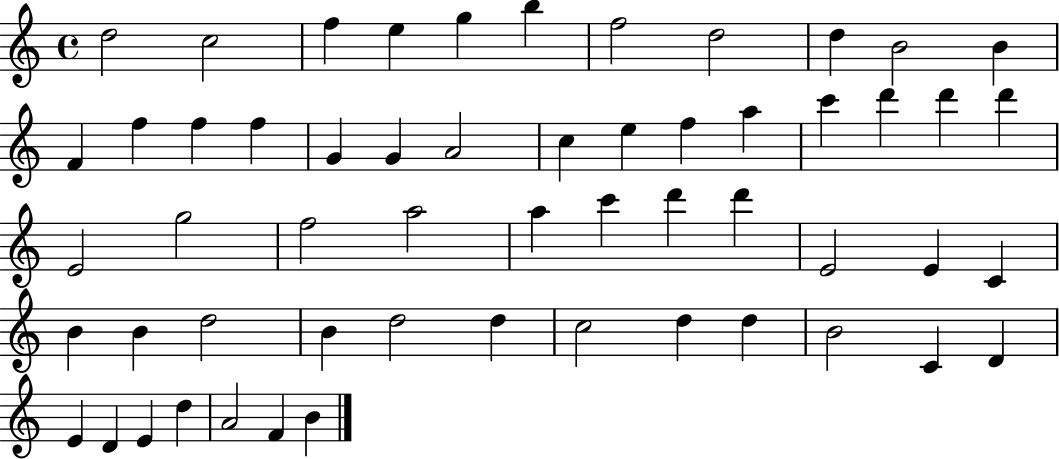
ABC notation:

X:1
T:
M:C
L:1/8
K:C
d4 c4 | f2 e2 g2 b2 | f4 d4 | d2 B4 B2 |
F2 f2 f2 f2 | G2 G2 A4 | c2 e2 f2 a2 | c'2 d'2 d'2 d'2 |
E4 g4 | f4 a4 | a2 c'2 d'2 d'2 | E4 E2 C2 |
B2 B2 d4 | B2 d4 d2 | c4 d2 d2 | B4 C2 D2 |
E2 D2 E2 d2 | A4 F2 B2 |]